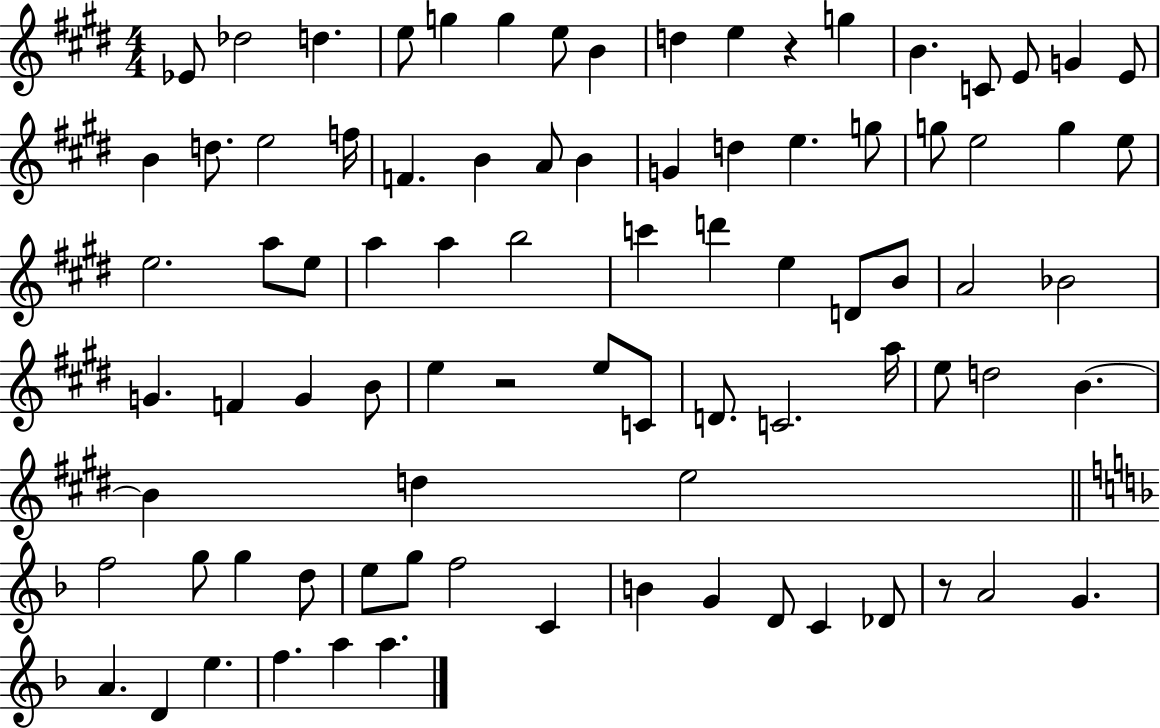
X:1
T:
M:4/4
L:1/8
K:E
_E _d4 =d3 | e =g2 =g2 e B2 | =d2 e2 z2 =g2 | B3 =C E =G2 E |
B2 =d3/2 e4 =f/2 | =F3 B2 A B2 | =G2 =d2 e3 =g | =g e4 =g2 e |
e6 a e | a2 a2 b4 | =c'2 =d'2 e2 =D B | A4 _B4 |
=G3 =F2 =G2 B | e2 z4 e =C | =D3/2 =C6 a/2 | e =d4 B3- |
B2 =d2 e4 ||
K:F
f4 g g2 d | e g f4 C2 | =B2 G2 D C2 _D | z A4 G3 |
A3 D2 e3 | f3 a2 a3 |]